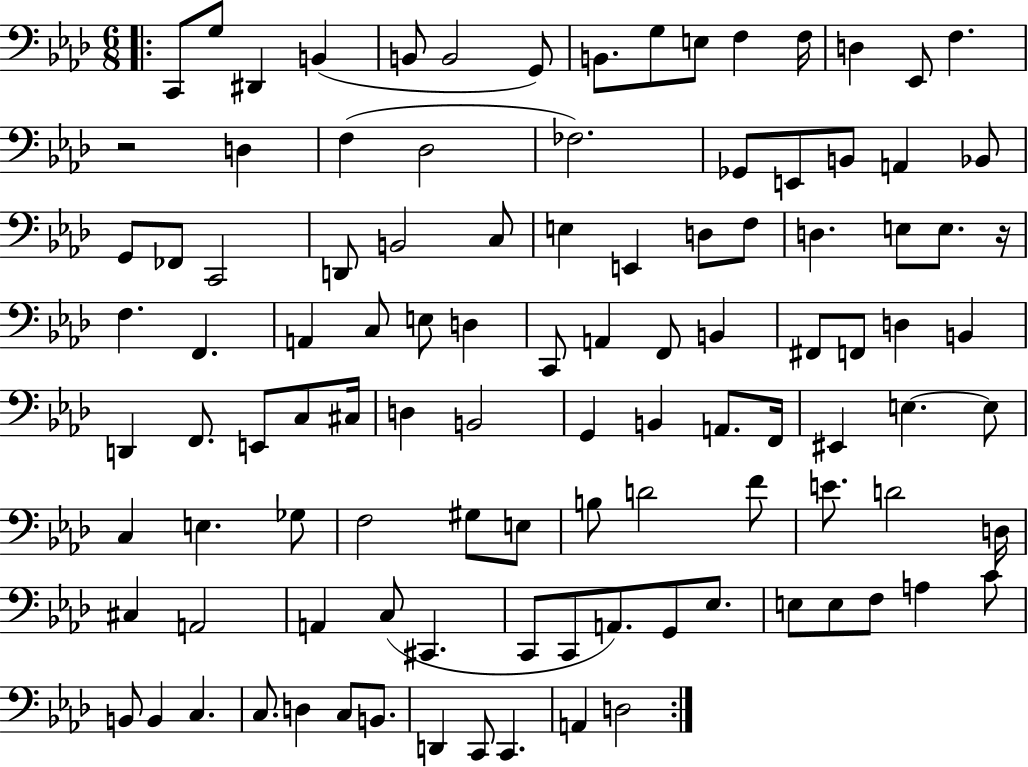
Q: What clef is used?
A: bass